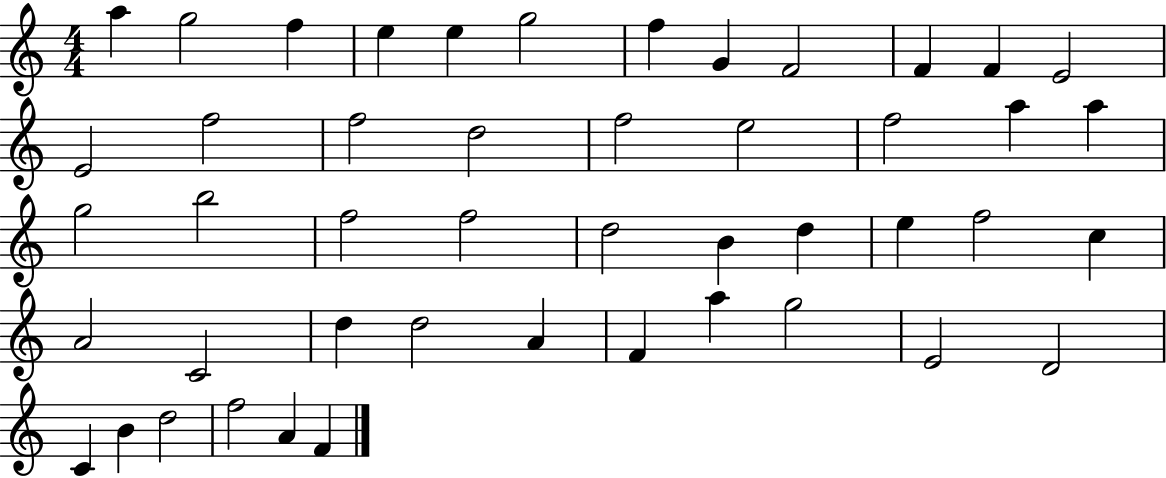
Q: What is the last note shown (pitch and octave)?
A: F4